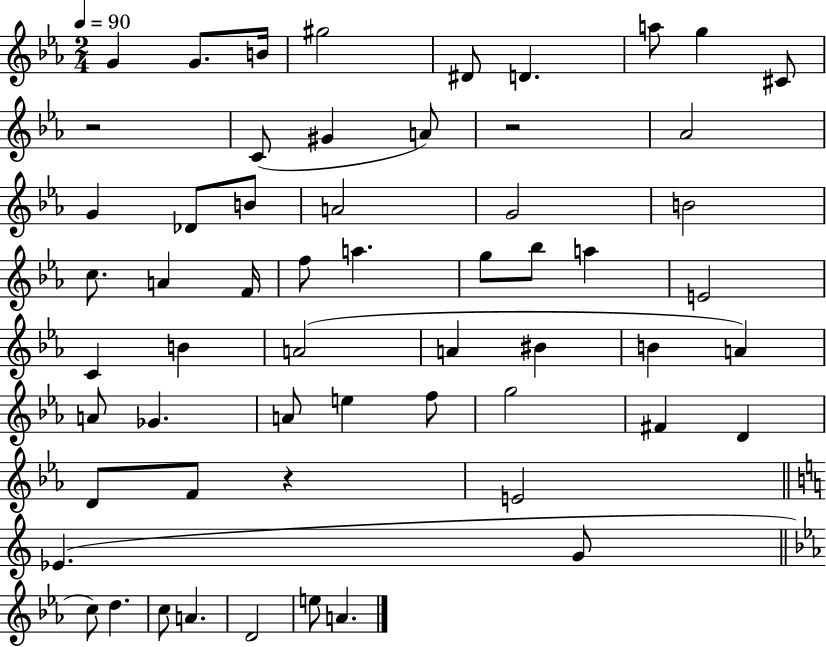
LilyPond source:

{
  \clef treble
  \numericTimeSignature
  \time 2/4
  \key ees \major
  \tempo 4 = 90
  g'4 g'8. b'16 | gis''2 | dis'8 d'4. | a''8 g''4 cis'8 | \break r2 | c'8( gis'4 a'8) | r2 | aes'2 | \break g'4 des'8 b'8 | a'2 | g'2 | b'2 | \break c''8. a'4 f'16 | f''8 a''4. | g''8 bes''8 a''4 | e'2 | \break c'4 b'4 | a'2( | a'4 bis'4 | b'4 a'4) | \break a'8 ges'4. | a'8 e''4 f''8 | g''2 | fis'4 d'4 | \break d'8 f'8 r4 | e'2 | \bar "||" \break \key a \minor ees'4.( g'8 | \bar "||" \break \key ees \major c''8) d''4. | c''8 a'4. | d'2 | e''8 a'4. | \break \bar "|."
}